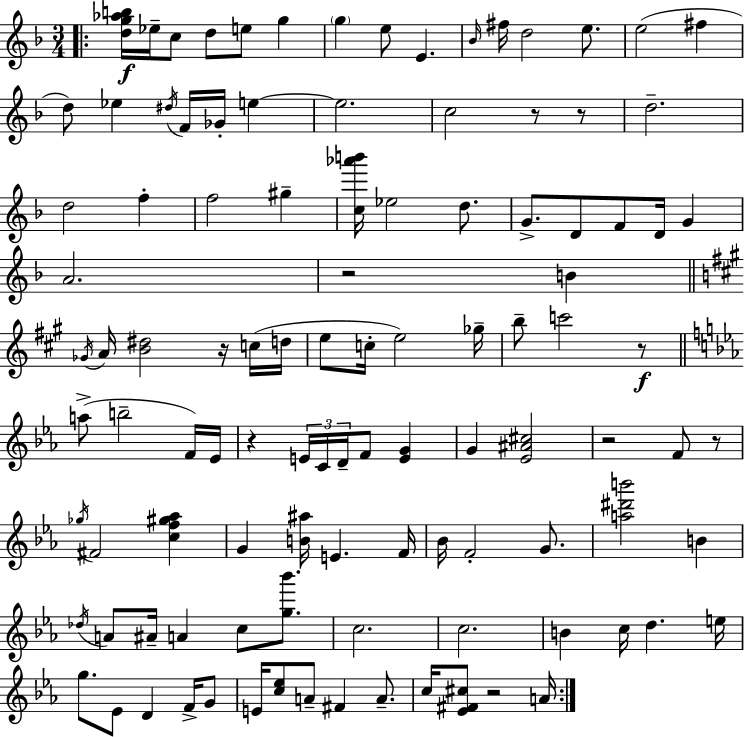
{
  \clef treble
  \numericTimeSignature
  \time 3/4
  \key d \minor
  \repeat volta 2 { \bar ".|:" <d'' g'' aes'' b''>16\f ees''16-- c''8 d''8 e''8 g''4 | \parenthesize g''4 e''8 e'4. | \grace { bes'16 } fis''16 d''2 e''8. | e''2( fis''4 | \break d''8) ees''4 \acciaccatura { dis''16 } f'16 ges'16-. e''4~ | e''2. | c''2 r8 r8 | d''2.-- | \break d''2 f''4-. | f''2 gis''4-- | <c'' aes''' b'''>16 ees''2 d''8. | g'8.-> d'8 f'8 d'16 g'4 | \break a'2. | r2 b'4 | \bar "||" \break \key a \major \acciaccatura { ges'16 } a'16 <b' dis''>2 r16 c''16( d''16 | e''8 c''16-. e''2) ges''16-- | b''8-- c'''2 r8\f | \bar "||" \break \key c \minor a''8->( b''2-- f'16) ees'16 | r4 \tuplet 3/2 { e'16 c'16 d'16-- } f'8 <e' g'>4 | g'4 <ees' ais' cis''>2 | r2 f'8 r8 | \break \acciaccatura { ges''16 } fis'2 <c'' f'' gis'' aes''>4 | g'4 <b' ais''>16 e'4. f'16 | bes'16 f'2-. g'8. | <a'' dis''' b'''>2 b'4 | \break \acciaccatura { des''16 } a'8 ais'16-- a'4 c''8 <g'' bes'''>8. | c''2. | c''2. | b'4 c''16 d''4. e''16 | \break g''8. ees'8 d'4 f'16-> g'8 | e'16 <c'' ees''>8 a'8-- fis'4 a'8.-- | c''16 <ees' fis' cis''>8 r2 a'16 | }
}